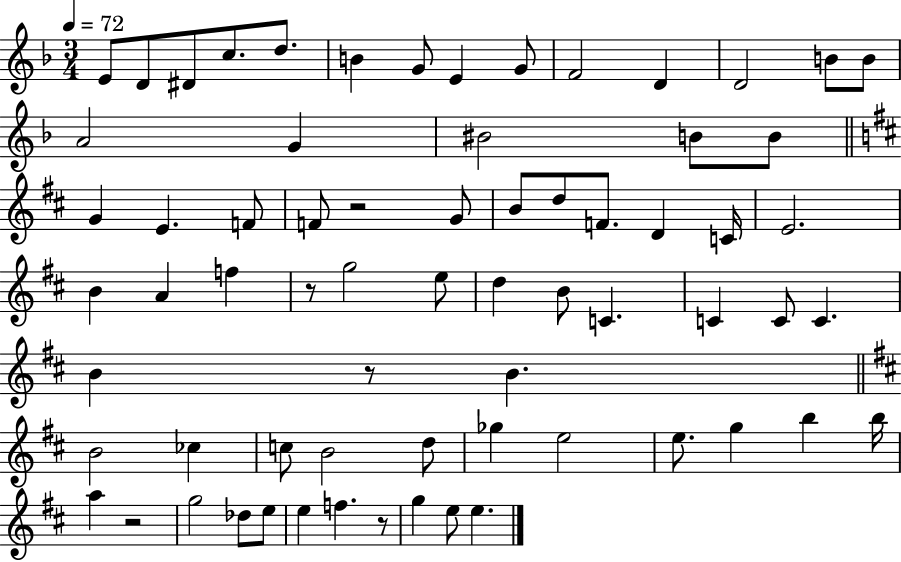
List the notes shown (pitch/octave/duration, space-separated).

E4/e D4/e D#4/e C5/e. D5/e. B4/q G4/e E4/q G4/e F4/h D4/q D4/h B4/e B4/e A4/h G4/q B#4/h B4/e B4/e G4/q E4/q. F4/e F4/e R/h G4/e B4/e D5/e F4/e. D4/q C4/s E4/h. B4/q A4/q F5/q R/e G5/h E5/e D5/q B4/e C4/q. C4/q C4/e C4/q. B4/q R/e B4/q. B4/h Cb5/q C5/e B4/h D5/e Gb5/q E5/h E5/e. G5/q B5/q B5/s A5/q R/h G5/h Db5/e E5/e E5/q F5/q. R/e G5/q E5/e E5/q.